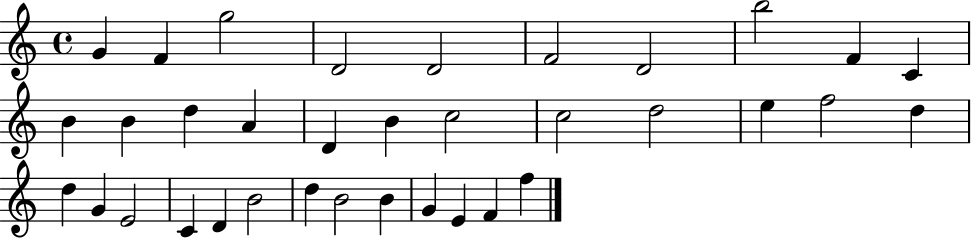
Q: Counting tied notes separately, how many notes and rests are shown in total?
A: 35